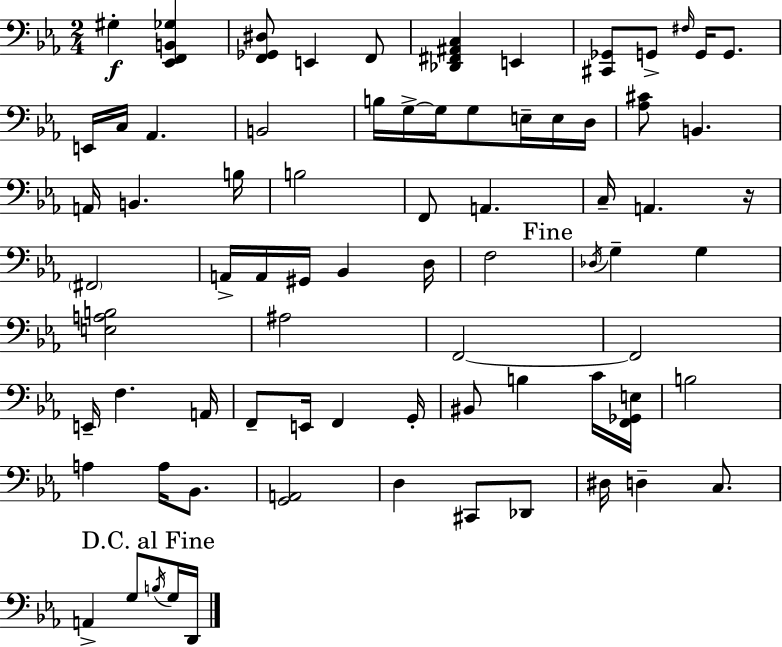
X:1
T:
M:2/4
L:1/8
K:Eb clef=bass
!f!.^G,2 [E,,F,,=B,,_G,]2 | [F,,_G,,^D,] =E,,2 F,, | [_D,,^F,,^A,,C,]2 =E,,2 | [^C,,_G,,] !accent!=G,, {^F,/2} =G,,/2 =G,,3/2 |
=E,,/2 C,/2 A,,3 | =B,,4 | =B,/2 !accent!G,/2- G,/2 G, !tenuto!=E,/2 =E,/2 D,/2 | [A,^C] =B,,3 |
=A,,/2 =B,,3 =B,/2 | =B,4 | F,, =A,,3 | !tenuto!C,/2 =A,,3 z/2 |
^F,,4 | !accent!=A,,/2 =A,,/2 ^G,,/2 B,,2 D,/2 | F,4 "^Fine"| {/_D,/2} !tenuto!G,2 G,2 |
[=E,=A,=B,]4 | ^A,4 | F,,4- | F,,4 |
!tenuto!=E,,/2 F,3 =A,,/2 | !tenuto!F,, =E,,/2 F,,2 .G,,/2 | ^B,, =B,2 C/2 [F,,_G,,=E,]/2 | =B,4 |
=A,2 =A,/2 B,,3/2 | [G,,=A,,]4 | D,2 ^C,, _D,, | ^D,/2 !tenuto!=D,2 C,3/2 |
!accent!=A,,2 G, {/=B,/2} G,/2 D,,/2 "^D.C. al Fine"|]